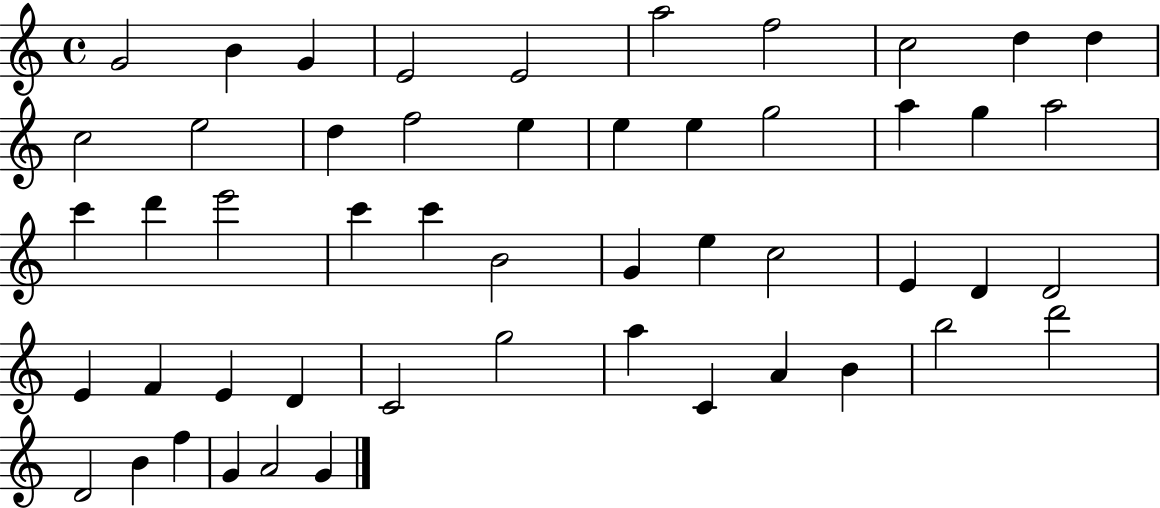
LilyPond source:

{
  \clef treble
  \time 4/4
  \defaultTimeSignature
  \key c \major
  g'2 b'4 g'4 | e'2 e'2 | a''2 f''2 | c''2 d''4 d''4 | \break c''2 e''2 | d''4 f''2 e''4 | e''4 e''4 g''2 | a''4 g''4 a''2 | \break c'''4 d'''4 e'''2 | c'''4 c'''4 b'2 | g'4 e''4 c''2 | e'4 d'4 d'2 | \break e'4 f'4 e'4 d'4 | c'2 g''2 | a''4 c'4 a'4 b'4 | b''2 d'''2 | \break d'2 b'4 f''4 | g'4 a'2 g'4 | \bar "|."
}